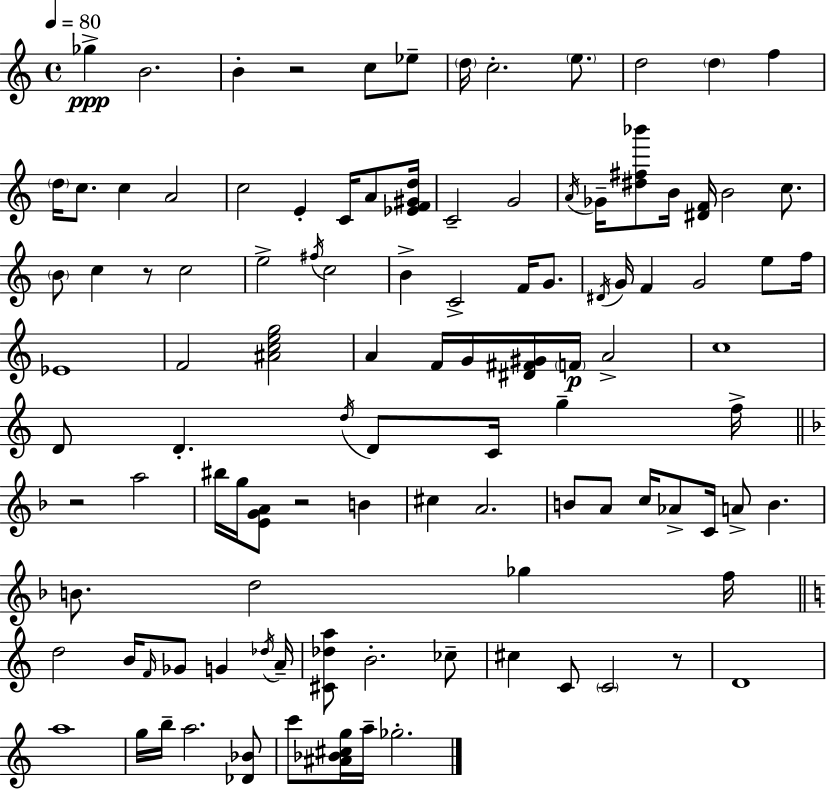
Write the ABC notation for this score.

X:1
T:
M:C
L:1/8
Q:1/4=80
K:C
!ppp!!accent!_g2 B6 | .B2 z4 c !tenuto!_e | d/2 .c6 e3/2 | d4 d2 f2 |
d/2 c3/2 c2 A4 | c4 .E2 C/2 A [_EF^Gd]/2 | !tenuto!C4 G4 | {/A/2} !tenuto!_G/2 [^d^f_b'] =B/2 [^D=F]/2 =B4 c3/2 |
B c2 z c4 | !accent!e4 {/^f/2} c4 | !accent!B2 !accent!C4 F/2 G3/2 | {/^D/2} G/2 F2 G4 e f/2 |
_E8 | F4 [^Aceg]4 | A2 F/2 G/2 [^D^F^G]/2 !p!=F/2 !accent!A4 | c8 |
D .D3 {/d/2} D C/2 !tenuto!g2 !accent!f/2 ||
K:F
z4 a4 | ^b/2 g/2 [EGA] z4 =B2 | ^c2 A6 | =B A c/2 !accent!_A C/2 !accent!=A =B3 |
=B3/2 d4 _g2 f/2 ||
K:C
d4 B/2 {F/2} _G =G2 {/_d/2} !tenuto!A/2 | [^C_da] .B6 !tenuto!_c | ^c2 =C =C4 z | D8 |
a8 | g/2 !tenuto!b/2 a6 [_D_B] | c' [^A_B^cg]/2 !tenuto!=a/2 ._g6 |]